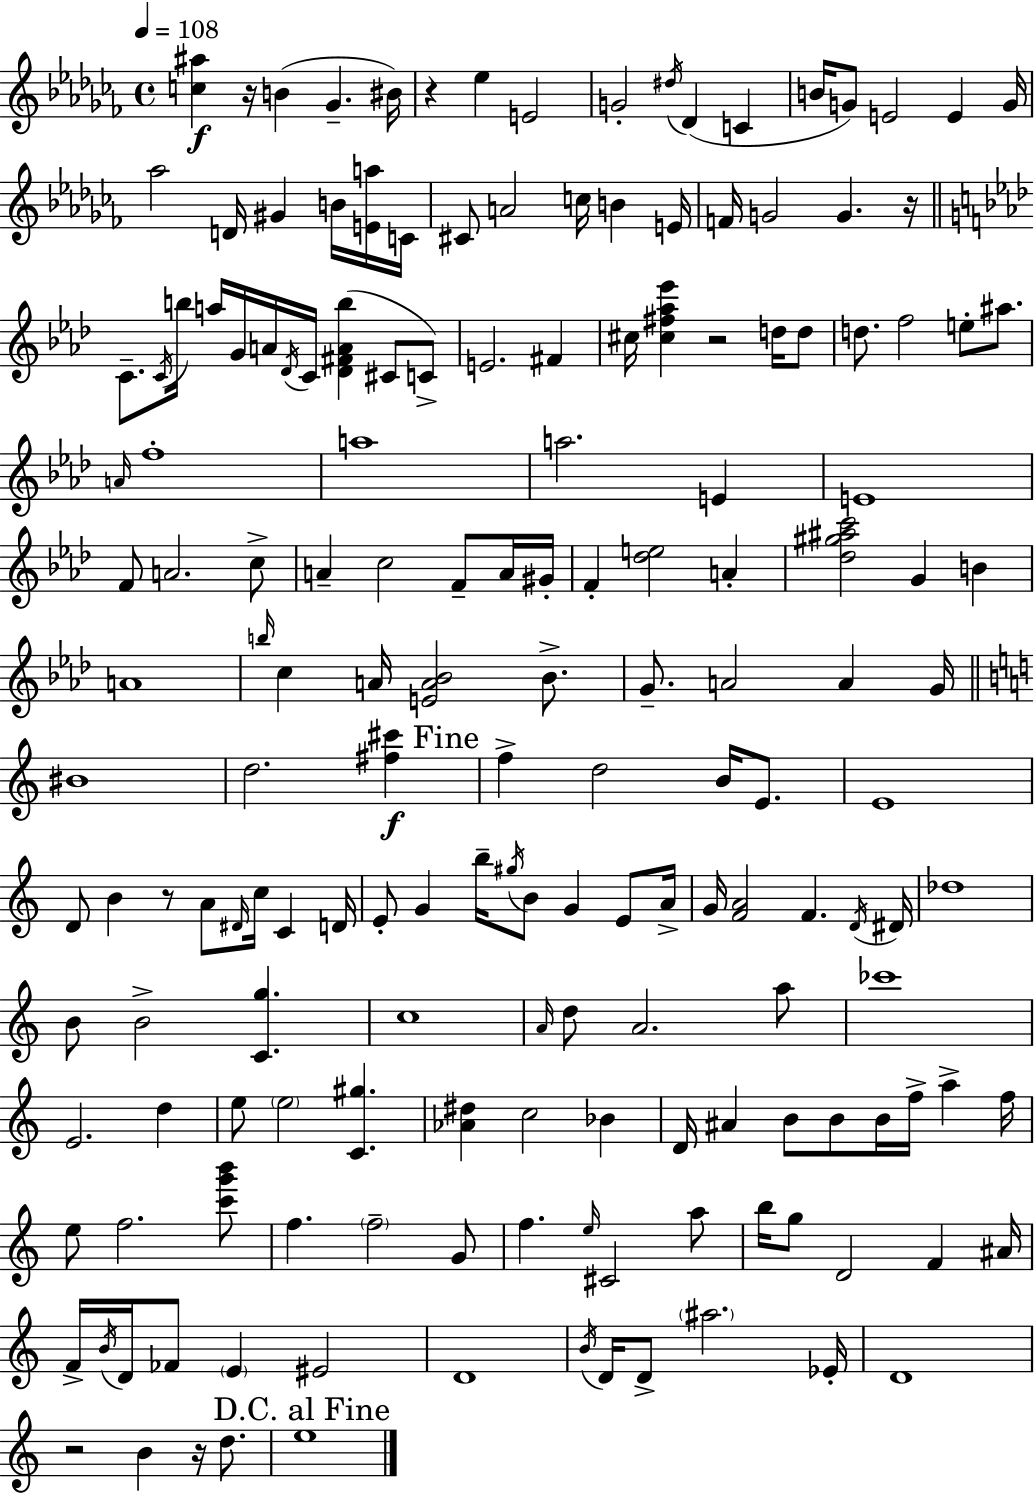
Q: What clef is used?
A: treble